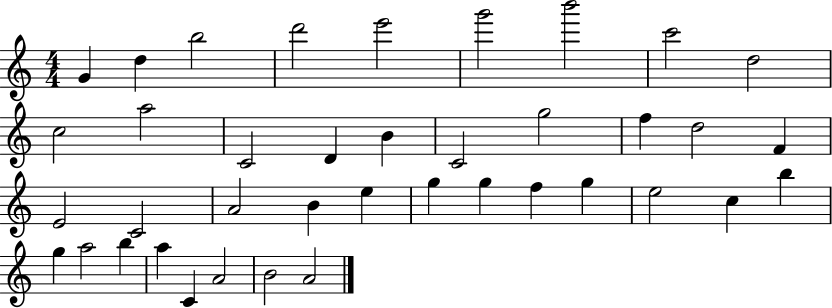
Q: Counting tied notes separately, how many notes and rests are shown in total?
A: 39